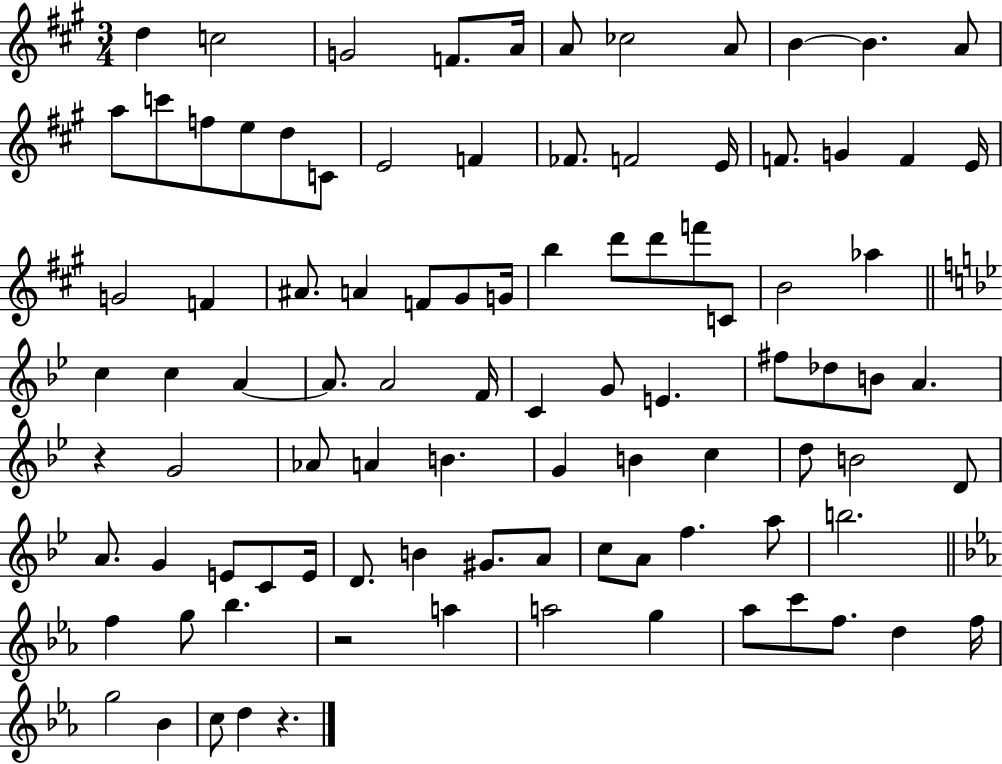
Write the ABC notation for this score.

X:1
T:
M:3/4
L:1/8
K:A
d2 =c4 | =G4 =F3/2 A/2 | A _c4 A | B2- B3 A |
a =c' =f e d =C | E4 =F2 | _F3/2 =F4 E/2 | =F3/2 =G2 =F2 E/2 |
=G4 =F2 | ^A3/2 =A2 =F G =G/2 | b2 d' d' =f' =C | B4 _a2 ||
K:Bb
c2 c2 A2- | A3/2 A4 F/2 | C2 G =E3 | ^f _d =B A3 |
z2 G4 | _A =A2 =B3 | G2 =B2 c2 | d =B4 D |
A3/2 G2 =E C =E/2 | D3/2 =B2 ^G3/2 A | c A f3 a | =b6 ||
K:Eb
f2 g b3 | z4 =a2 | =a4 g2 | a c' f3/2 d2 f/2 |
g4 B2 | c d2 z3 |]